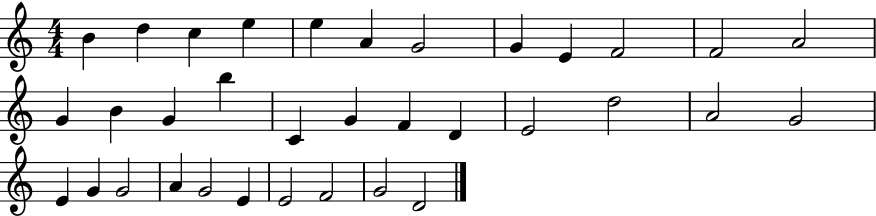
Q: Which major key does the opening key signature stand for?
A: C major